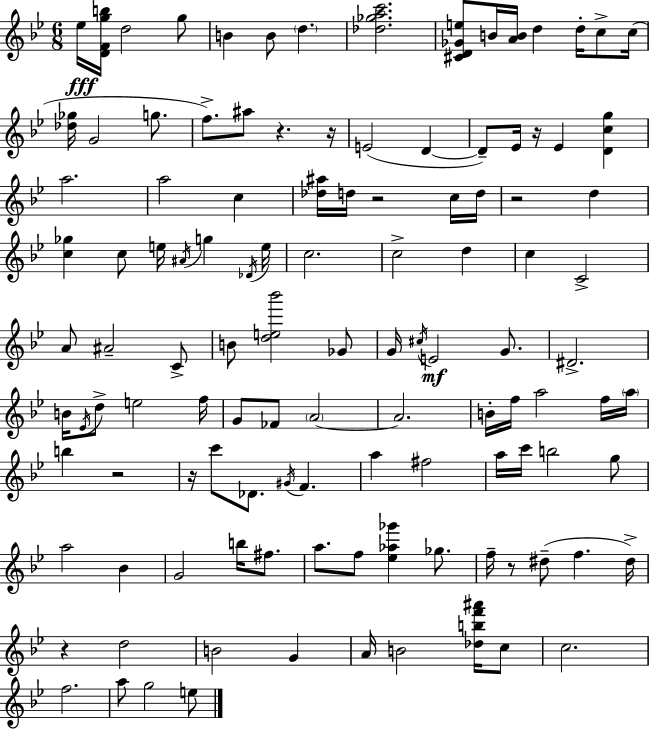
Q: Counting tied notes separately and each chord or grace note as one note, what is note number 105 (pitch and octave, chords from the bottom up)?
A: A5